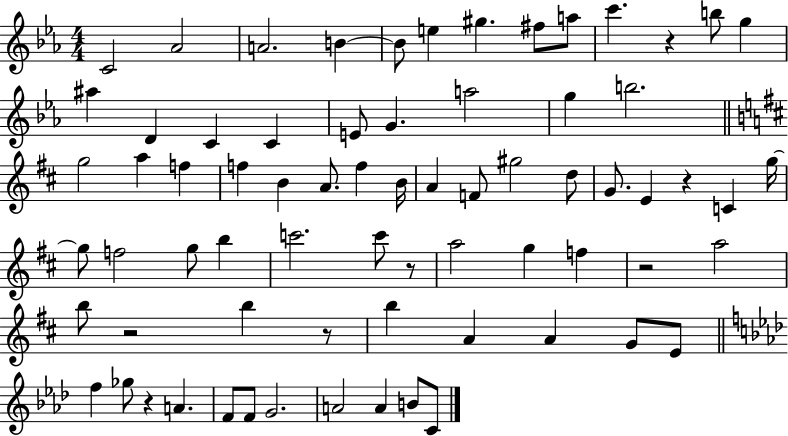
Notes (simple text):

C4/h Ab4/h A4/h. B4/q B4/e E5/q G#5/q. F#5/e A5/e C6/q. R/q B5/e G5/q A#5/q D4/q C4/q C4/q E4/e G4/q. A5/h G5/q B5/h. G5/h A5/q F5/q F5/q B4/q A4/e. F5/q B4/s A4/q F4/e G#5/h D5/e G4/e. E4/q R/q C4/q G5/s G5/e F5/h G5/e B5/q C6/h. C6/e R/e A5/h G5/q F5/q R/h A5/h B5/e R/h B5/q R/e B5/q A4/q A4/q G4/e E4/e F5/q Gb5/e R/q A4/q. F4/e F4/e G4/h. A4/h A4/q B4/e C4/e